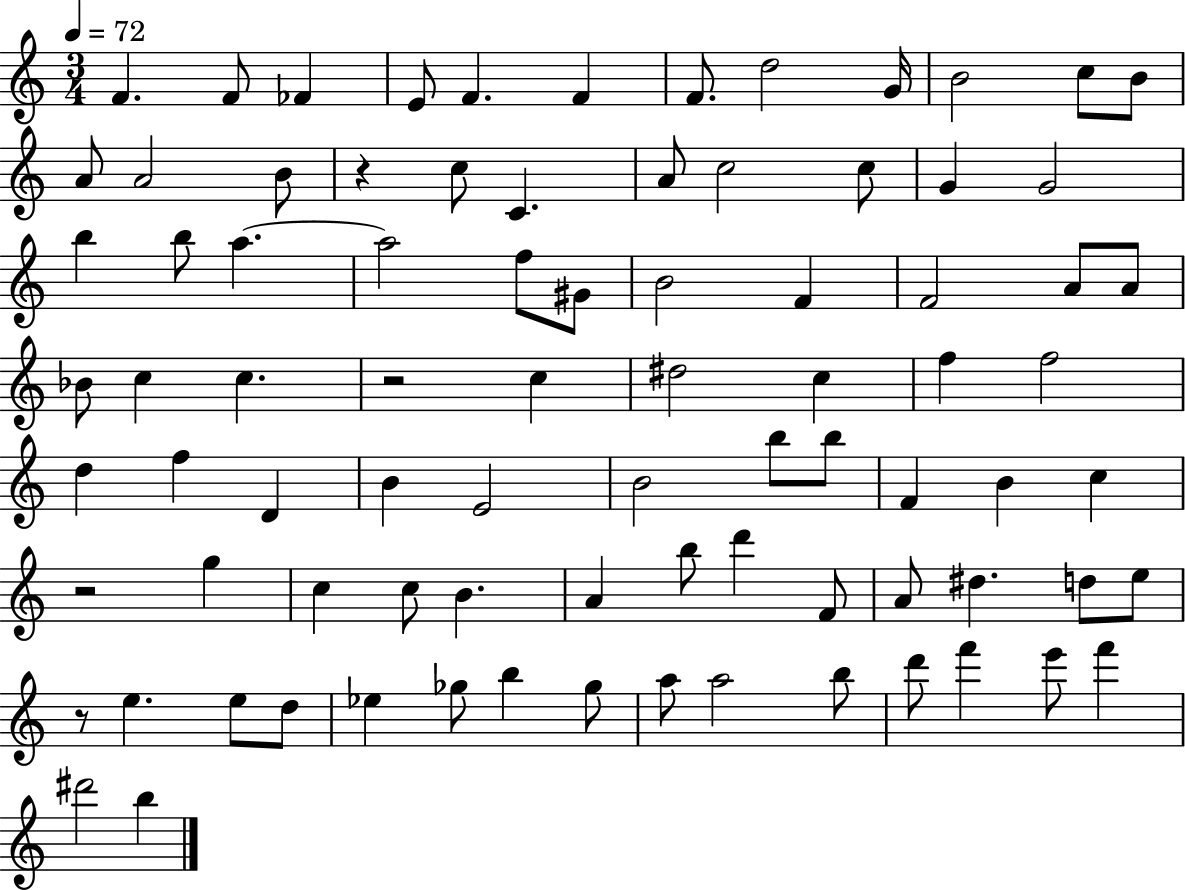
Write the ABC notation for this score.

X:1
T:
M:3/4
L:1/8
Q:1/4=72
K:C
F3 F _F2 | E F3 F2 | F3/2 d4 G/2 | B4 c B |
A A4 B | z2 c C3 | A c4 c | G2 G4 |
b2 b a3- | a4 f ^G | B4 F2 | F4 A A |
_B c2 c3 | z4 c2 | ^d4 c2 | f2 f4 |
d2 f2 D2 | B2 E4 | B4 b b | F2 B2 c2 |
z4 g2 | c2 c B3 | A2 b d'2 F | A ^d3 =d e |
z e3 e d | _e2 _g b2 _g | a a4 b | d' f'2 e' f'2 |
^d'4 b2 |]